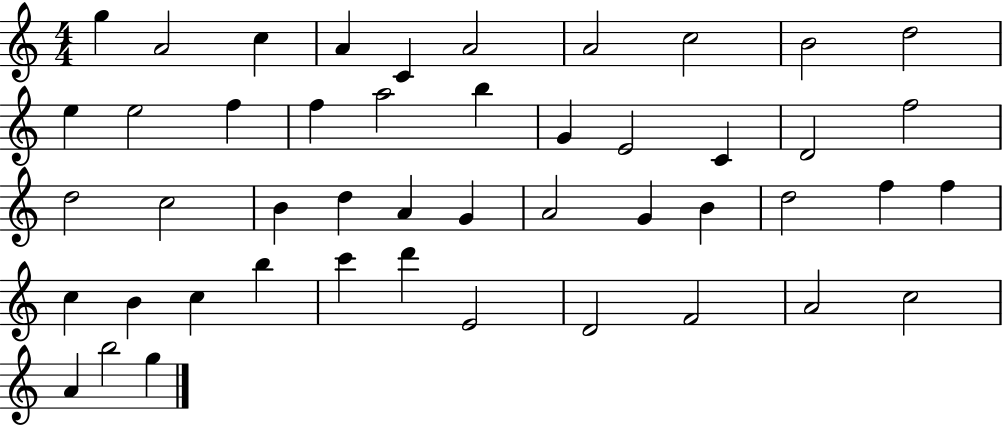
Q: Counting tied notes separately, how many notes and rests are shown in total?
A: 47